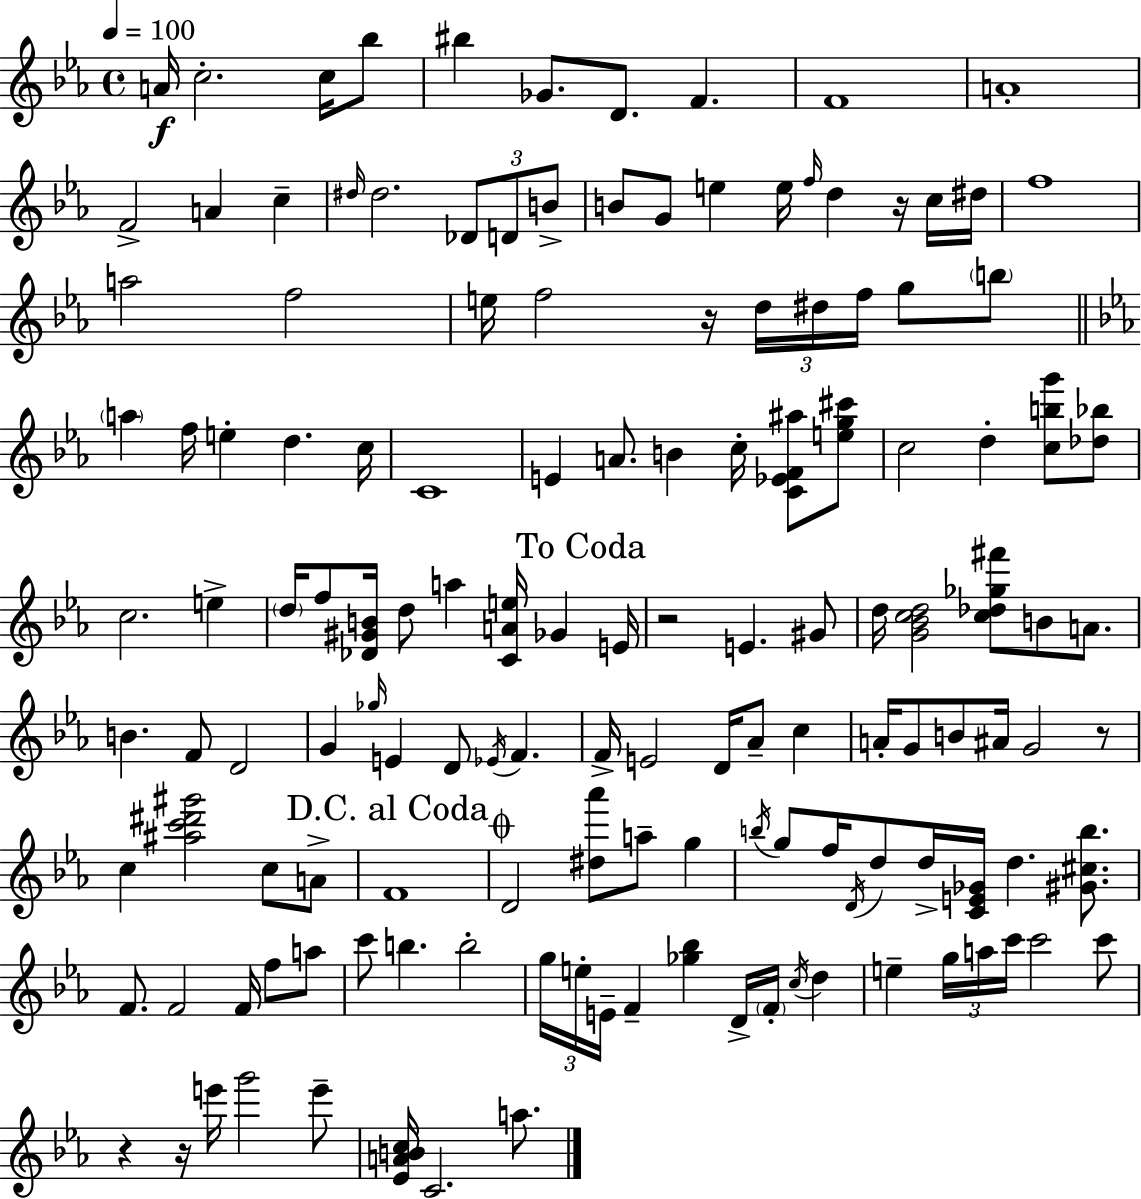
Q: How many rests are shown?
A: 6